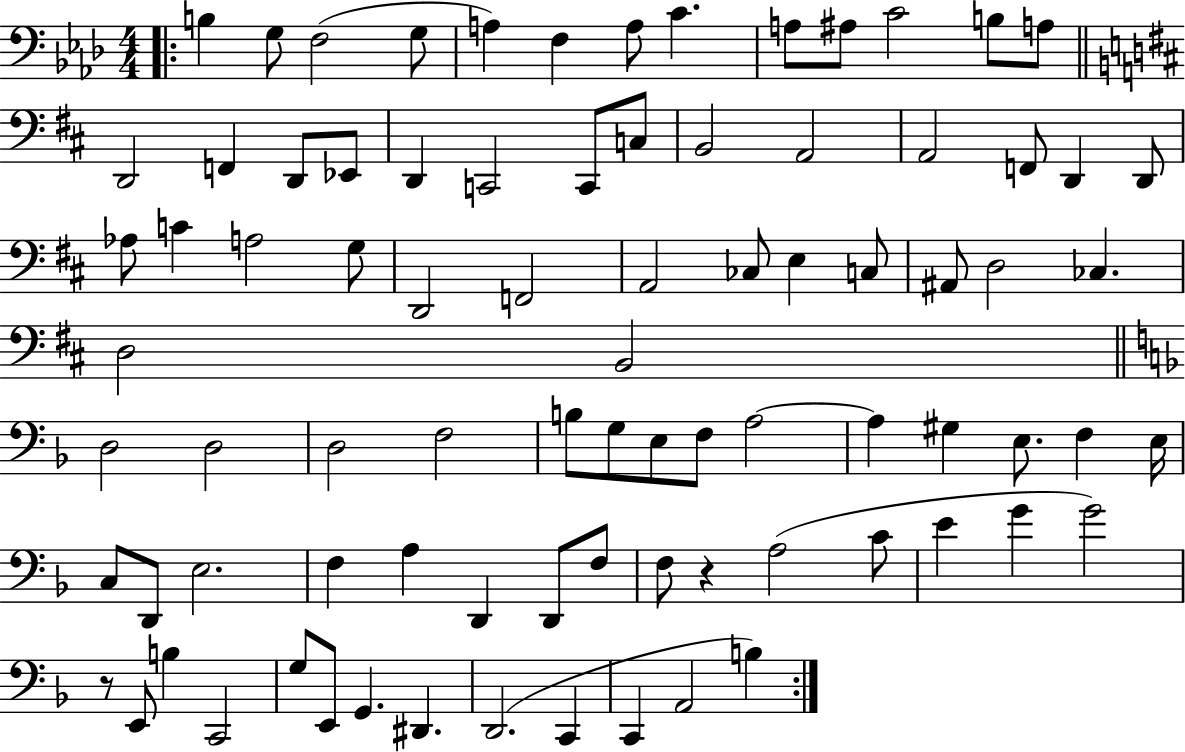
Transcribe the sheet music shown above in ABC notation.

X:1
T:
M:4/4
L:1/8
K:Ab clef=bass
|: =B,2 G, (F,4 G, | =A,2) F,2 =A, C3 | =A, ^A, C4 =B, =A, ||
K:Bm clef=bass
D,,4 =F,,2 D,, _E,, | D,,2 =C,,4 =C,, =C, | B,,4 A,,4 | A,,4 =F,, D,,2 D,, |
_A, =C2 =A,4 G, | D,,4 =F,,4 | A,,4 _C, E,2 =C, | ^A,, D,4 _C,3 |
D,4 B,,4 ||
K:F clef=bass
D,4 D,4 | D,4 F,4 | =B, G, E, F, A,4- | A,2 ^G,2 E,3/2 F,2 E,/2 |
C, D,, E,6 | F,2 A,2 D,,2 D,, F, | F, z2 (A,4 C | E2 G2 G4) |
z E,, =B,2 C,,4 | G, E,, G,,3 ^D,,3 | (D,,6 C,,2 | C,,2 A,,4 =B,2) :|